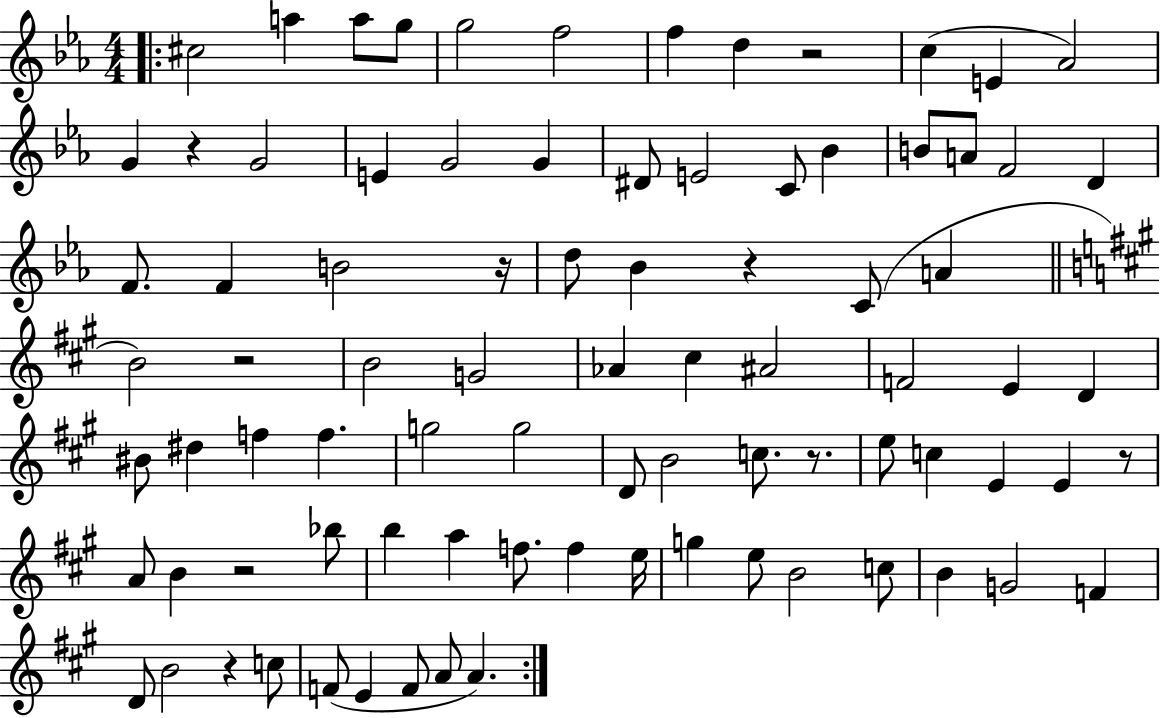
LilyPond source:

{
  \clef treble
  \numericTimeSignature
  \time 4/4
  \key ees \major
  \repeat volta 2 { \bar ".|:" cis''2 a''4 a''8 g''8 | g''2 f''2 | f''4 d''4 r2 | c''4( e'4 aes'2) | \break g'4 r4 g'2 | e'4 g'2 g'4 | dis'8 e'2 c'8 bes'4 | b'8 a'8 f'2 d'4 | \break f'8. f'4 b'2 r16 | d''8 bes'4 r4 c'8( a'4 | \bar "||" \break \key a \major b'2) r2 | b'2 g'2 | aes'4 cis''4 ais'2 | f'2 e'4 d'4 | \break bis'8 dis''4 f''4 f''4. | g''2 g''2 | d'8 b'2 c''8. r8. | e''8 c''4 e'4 e'4 r8 | \break a'8 b'4 r2 bes''8 | b''4 a''4 f''8. f''4 e''16 | g''4 e''8 b'2 c''8 | b'4 g'2 f'4 | \break d'8 b'2 r4 c''8 | f'8( e'4 f'8 a'8 a'4.) | }
}